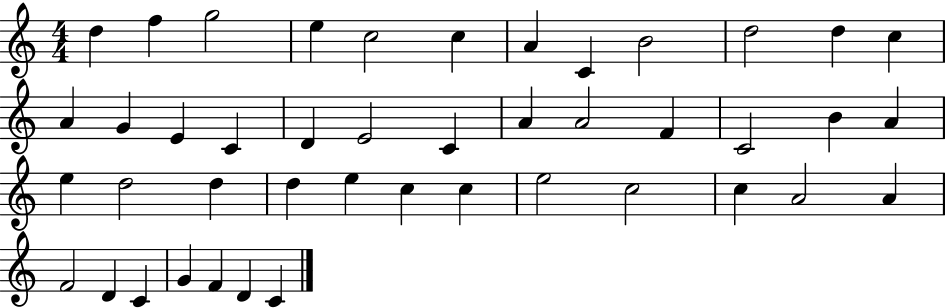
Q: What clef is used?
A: treble